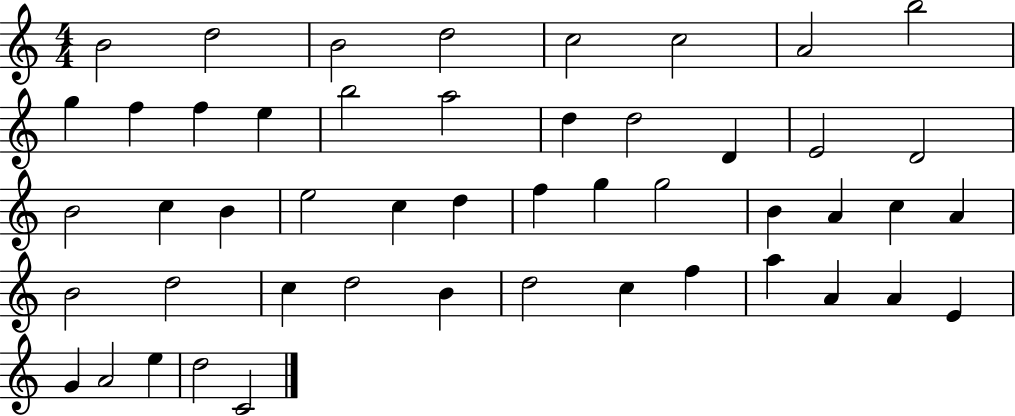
X:1
T:
M:4/4
L:1/8
K:C
B4 d4 | B4 d4 | c4 c4 | A4 b4 |
g2 f2 f2 e2 | b4 a4 | d2 d4 D2 | E4 D4 |
B4 c2 B2 | e4 c2 d2 | f2 g2 g4 | B2 A2 c2 A2 |
B4 d4 | c2 d4 B2 | d4 c2 f2 | a2 A2 A2 E2 |
G2 A4 e2 | d4 C4 |]